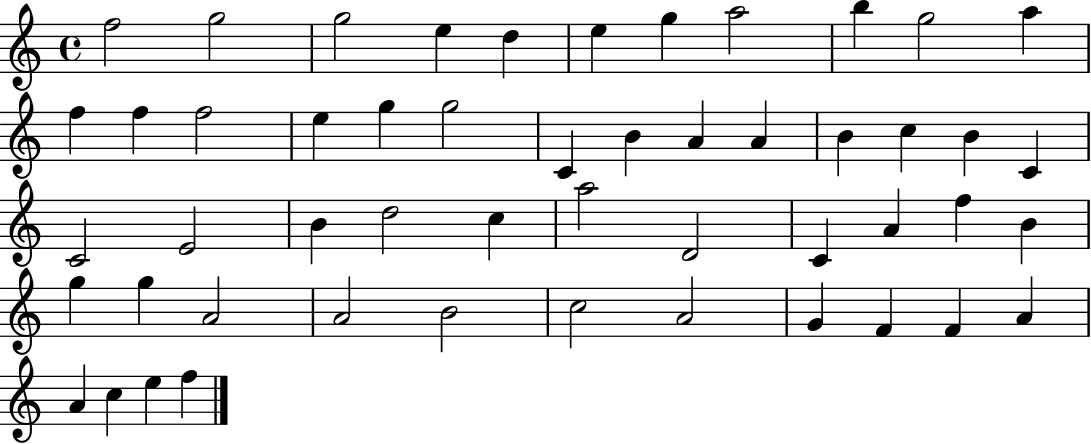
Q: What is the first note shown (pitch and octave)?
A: F5